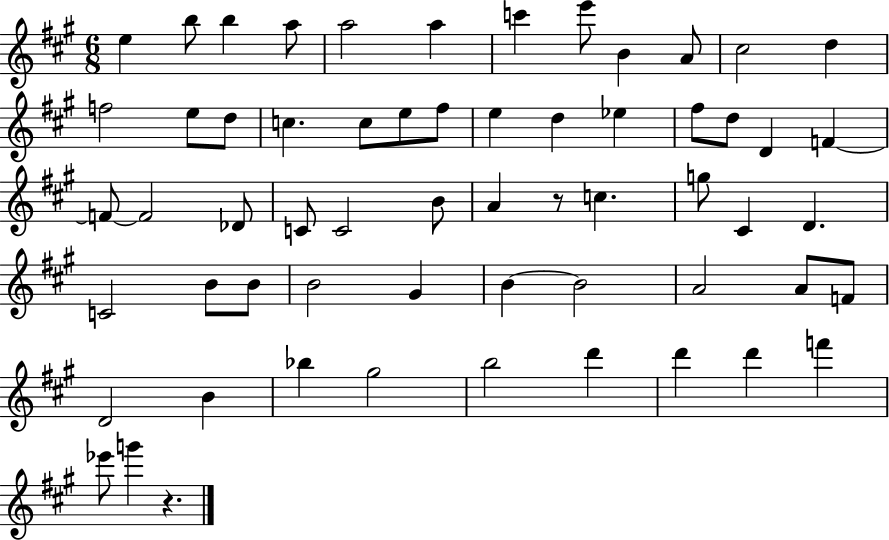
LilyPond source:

{
  \clef treble
  \numericTimeSignature
  \time 6/8
  \key a \major
  e''4 b''8 b''4 a''8 | a''2 a''4 | c'''4 e'''8 b'4 a'8 | cis''2 d''4 | \break f''2 e''8 d''8 | c''4. c''8 e''8 fis''8 | e''4 d''4 ees''4 | fis''8 d''8 d'4 f'4~ | \break f'8~ f'2 des'8 | c'8 c'2 b'8 | a'4 r8 c''4. | g''8 cis'4 d'4. | \break c'2 b'8 b'8 | b'2 gis'4 | b'4~ b'2 | a'2 a'8 f'8 | \break d'2 b'4 | bes''4 gis''2 | b''2 d'''4 | d'''4 d'''4 f'''4 | \break ees'''8 g'''4 r4. | \bar "|."
}